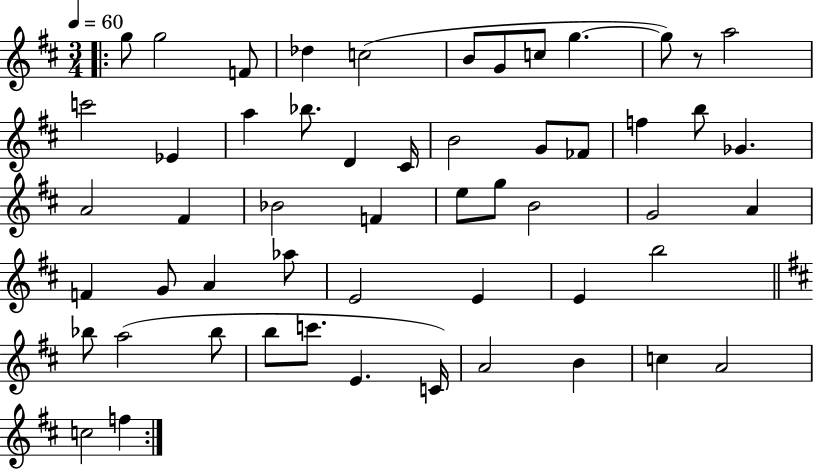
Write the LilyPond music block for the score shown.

{
  \clef treble
  \numericTimeSignature
  \time 3/4
  \key d \major
  \tempo 4 = 60
  \repeat volta 2 { \bar ".|:" g''8 g''2 f'8 | des''4 c''2( | b'8 g'8 c''8 g''4.~ | g''8) r8 a''2 | \break c'''2 ees'4 | a''4 bes''8. d'4 cis'16 | b'2 g'8 fes'8 | f''4 b''8 ges'4. | \break a'2 fis'4 | bes'2 f'4 | e''8 g''8 b'2 | g'2 a'4 | \break f'4 g'8 a'4 aes''8 | e'2 e'4 | e'4 b''2 | \bar "||" \break \key d \major bes''8 a''2( bes''8 | b''8 c'''8. e'4. c'16) | a'2 b'4 | c''4 a'2 | \break c''2 f''4 | }
}